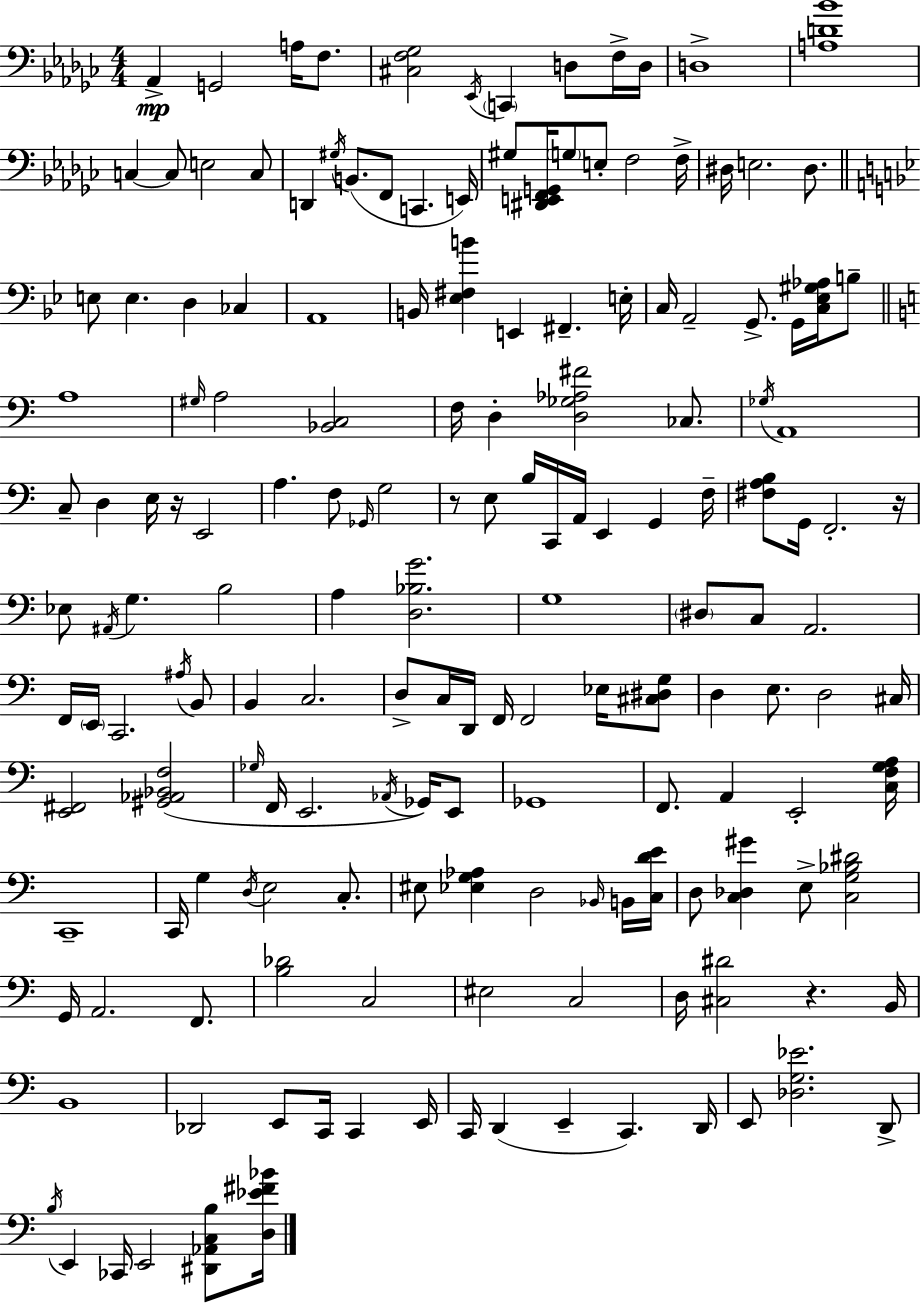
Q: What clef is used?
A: bass